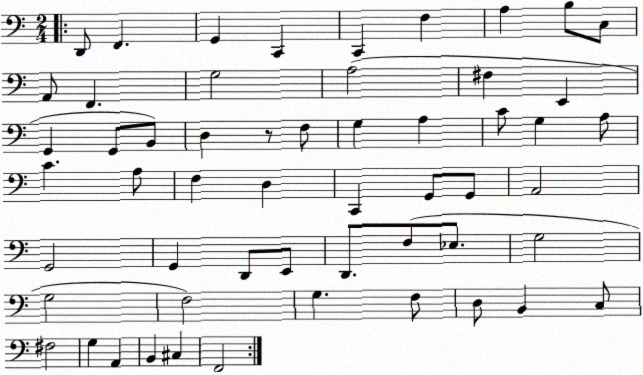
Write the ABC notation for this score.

X:1
T:
M:2/4
L:1/8
K:C clef=bass
|: D,, F,,3 | G,,2 C,,2 | C,,2 F,2 | A,2 B, C, |
A,, F,,3 | G,4 | (A,4 | ^F,2 E,,2 |
G,,2 G,, B,,) | D,2 z F, | G,2 A,2 | C G,2 A, |
C3 A, | F,2 D,2 | C,,2 G,, G,, | A,,4 |
G,,4 | G,,2 D,, E,, | D,,3/2 (F, _E,3/2 | G,4 |
G,4 | F,4) | G,3 F, | D, B,,2 C, |
^F,4 | G,2 A,,2 | B,,2 ^C,2 | F,,4 :|